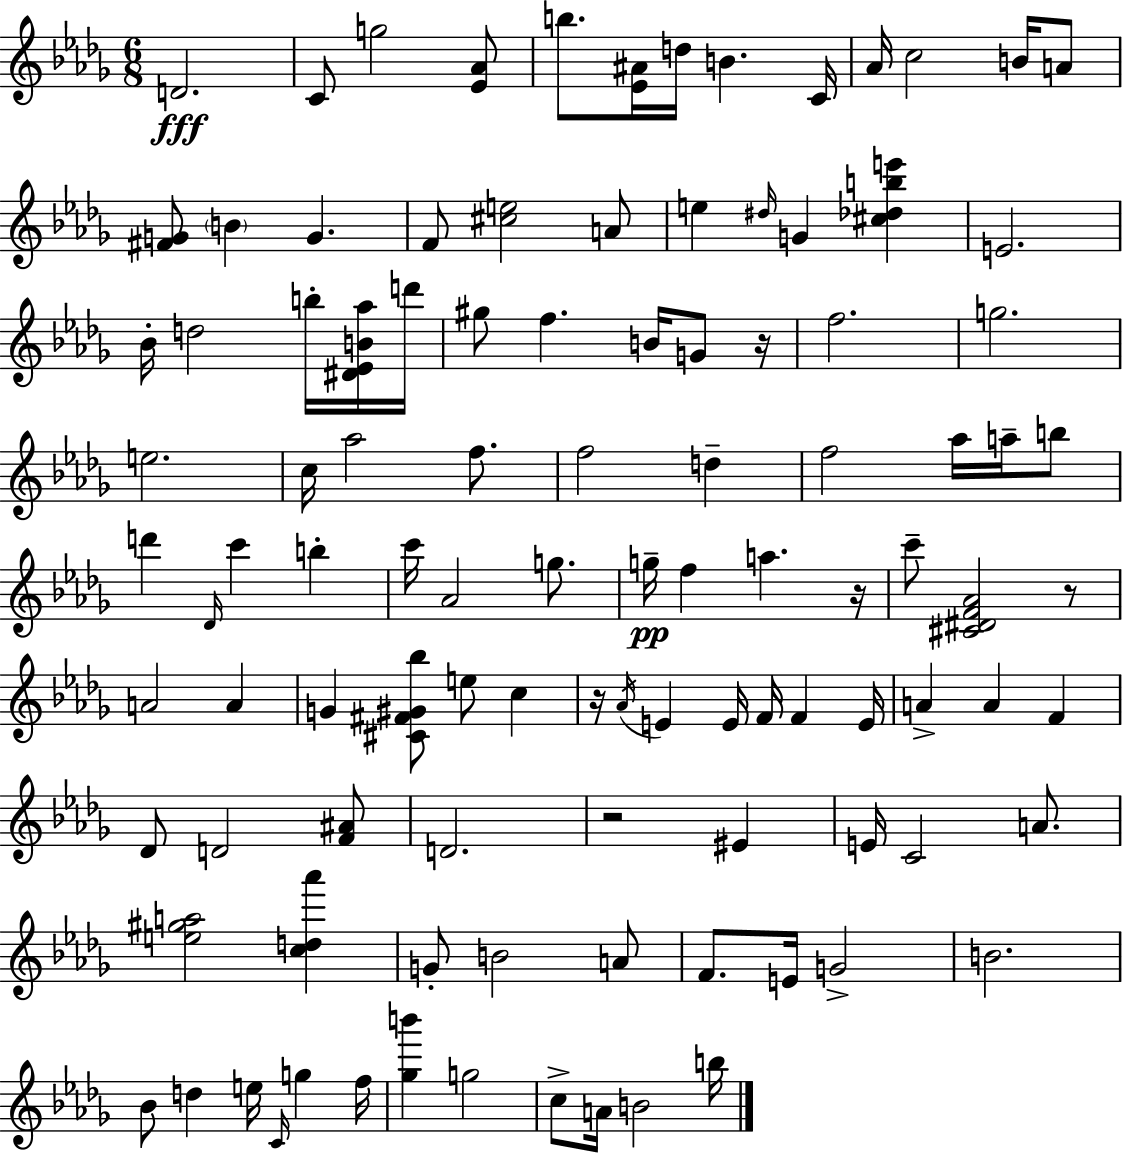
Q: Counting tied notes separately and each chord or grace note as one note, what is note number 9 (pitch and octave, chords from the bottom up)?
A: C4